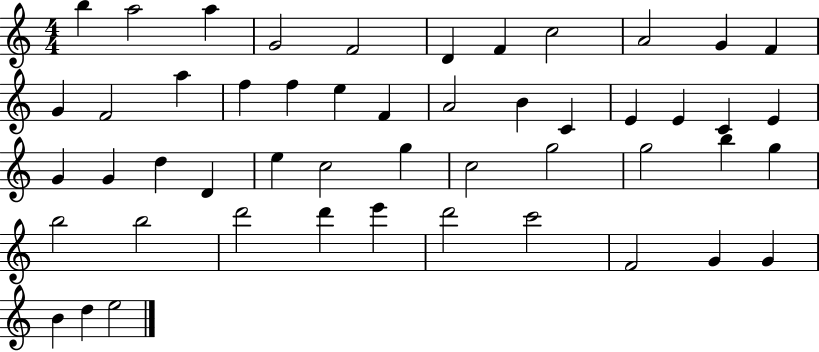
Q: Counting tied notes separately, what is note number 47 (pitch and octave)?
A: G4